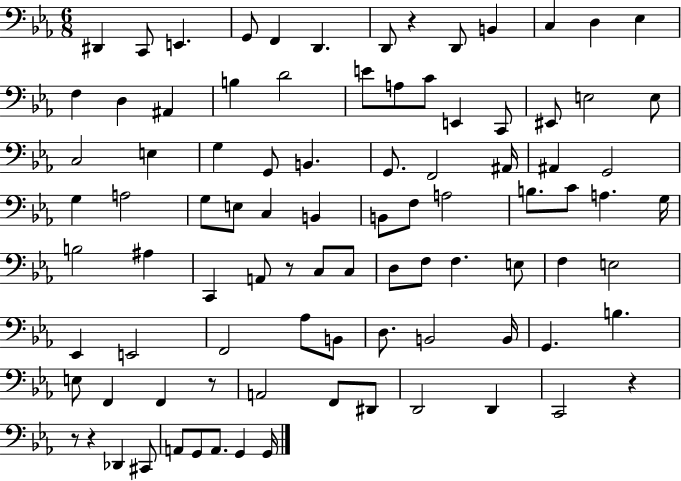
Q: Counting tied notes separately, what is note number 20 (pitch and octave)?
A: C4